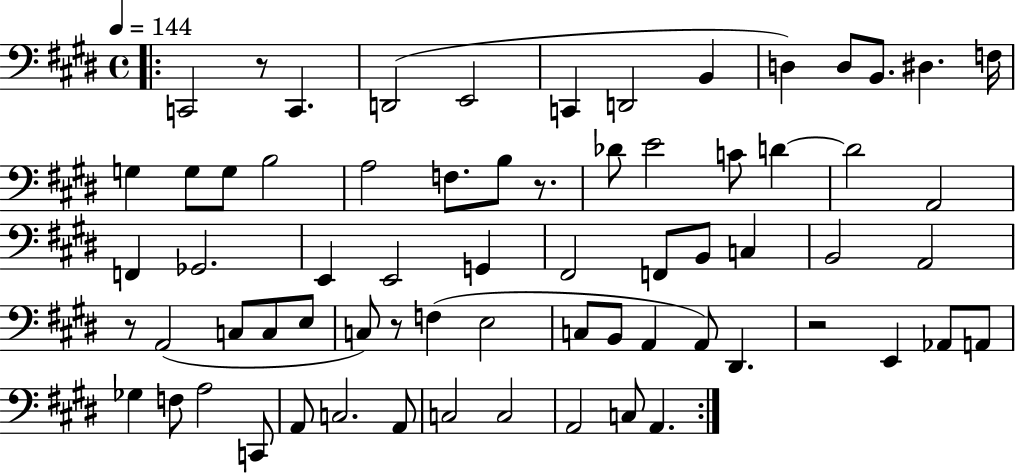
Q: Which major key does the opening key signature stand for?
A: E major